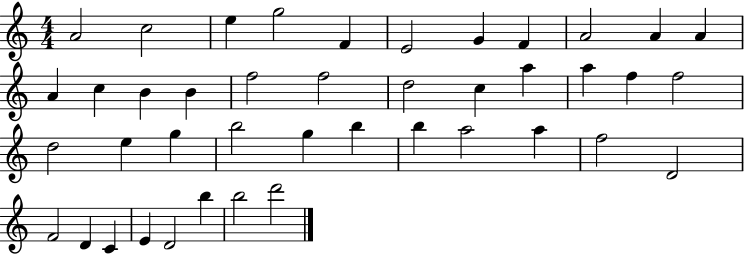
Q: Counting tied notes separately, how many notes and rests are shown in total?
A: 42